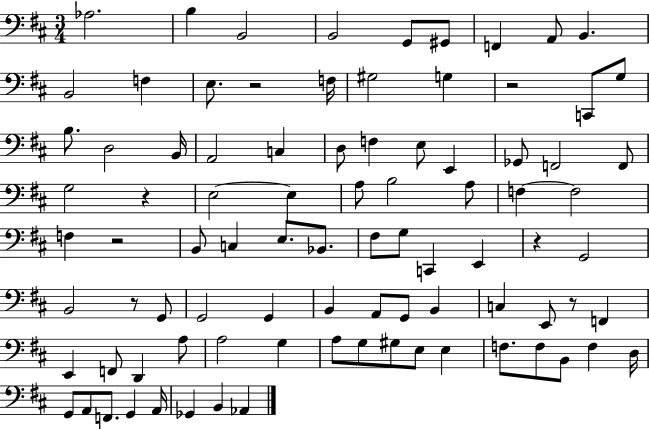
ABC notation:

X:1
T:
M:3/4
L:1/8
K:D clef=bass
_A,6 | B,2 B,,4 | B,,4 G,, ^G,, | =F,,2 A,, B,,3 |
B,,4 =F,2 | E,3/2 z4 =F,/2 | ^G,4 =G,2 | z4 =C,, G, |
B,3/2 D,4 B,,/2 | A,,4 =C,2 | D, =F,2 E, E,,2 | _G,, =F,,4 =F,, |
G,4 z2 | E,4- E,2 | A, B,4 A, | =F,2- =F,4 |
=F,2 z4 | B,, =C,2 E,3/2 _B,,3/2 | F, G, =C,,2 E,,2 | z2 G,,4 |
B,,4 z G,, | G,,4 G,,2 | B,,2 A,, G,, B,,2 | =C,2 E,, z =F,,2 |
E,,2 =F,, D,,2 A, | A,4 G,2 | A, G, ^G, E, E,2 | =F,3/2 =F, B,, =F,2 D,/2 |
G,, A,, =F,,3/2 G,,2 A,,/2 | _G,,2 B,,2 _A,,2 |]